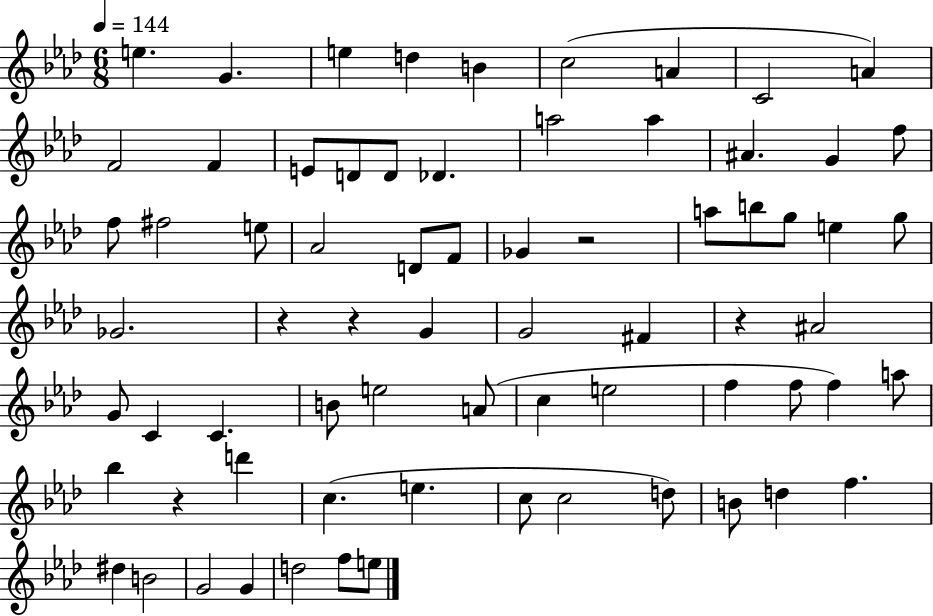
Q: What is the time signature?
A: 6/8